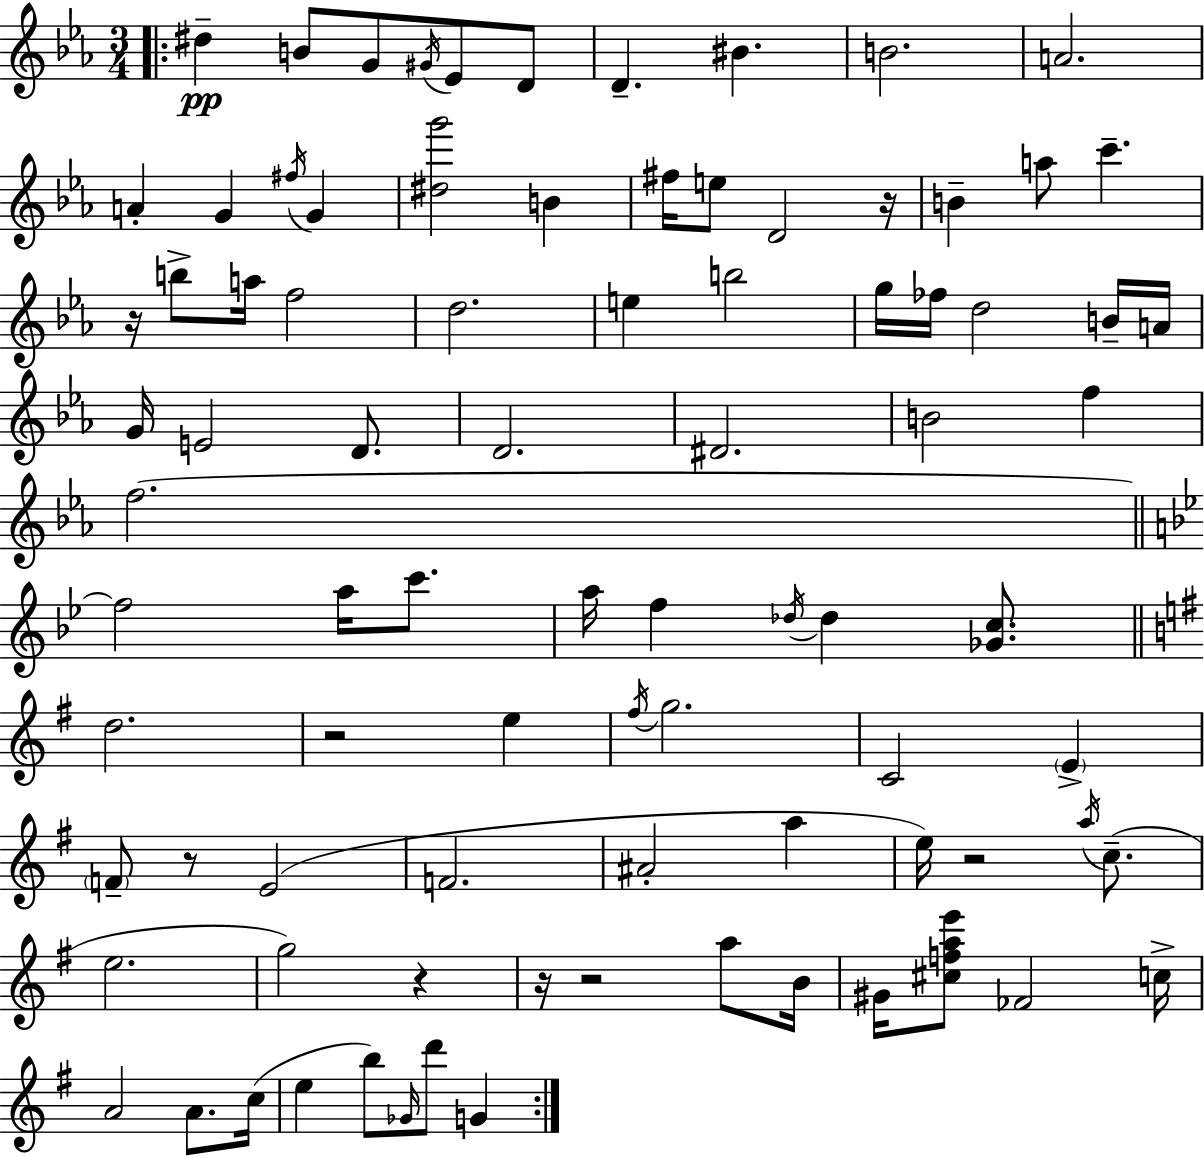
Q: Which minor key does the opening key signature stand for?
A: C minor